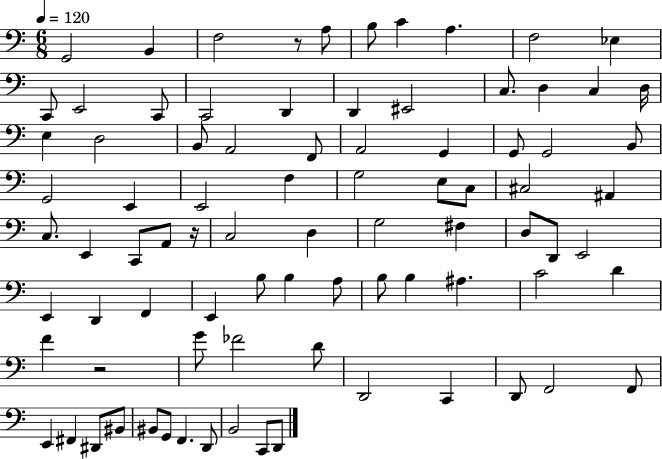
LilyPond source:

{
  \clef bass
  \numericTimeSignature
  \time 6/8
  \key c \major
  \tempo 4 = 120
  g,2 b,4 | f2 r8 a8 | b8 c'4 a4. | f2 ees4 | \break c,8 e,2 c,8 | c,2 d,4 | d,4 eis,2 | c8. d4 c4 d16 | \break e4 d2 | b,8 a,2 f,8 | a,2 g,4 | g,8 g,2 b,8 | \break g,2 e,4 | e,2 f4 | g2 e8 c8 | cis2 ais,4 | \break c8. e,4 c,8 a,8 r16 | c2 d4 | g2 fis4 | d8 d,8 e,2 | \break e,4 d,4 f,4 | e,4 b8 b4 a8 | b8 b4 ais4. | c'2 d'4 | \break f'4 r2 | g'8 fes'2 d'8 | d,2 c,4 | d,8 f,2 f,8 | \break e,4 fis,4 dis,8 bis,8 | bis,8 g,8 f,4. d,8 | b,2 c,8 d,8 | \bar "|."
}